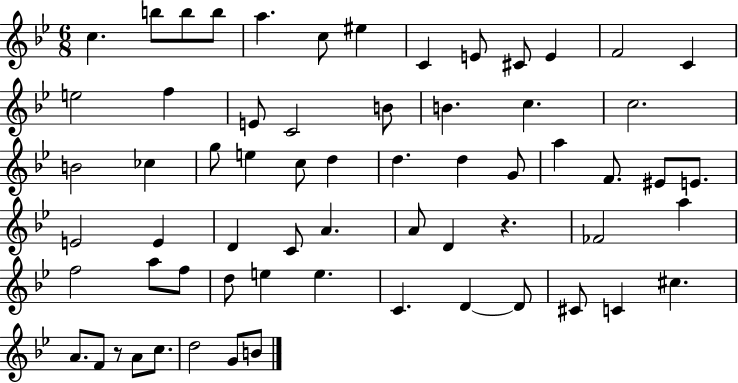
{
  \clef treble
  \numericTimeSignature
  \time 6/8
  \key bes \major
  c''4. b''8 b''8 b''8 | a''4. c''8 eis''4 | c'4 e'8 cis'8 e'4 | f'2 c'4 | \break e''2 f''4 | e'8 c'2 b'8 | b'4. c''4. | c''2. | \break b'2 ces''4 | g''8 e''4 c''8 d''4 | d''4. d''4 g'8 | a''4 f'8. eis'8 e'8. | \break e'2 e'4 | d'4 c'8 a'4. | a'8 d'4 r4. | fes'2 a''4 | \break f''2 a''8 f''8 | d''8 e''4 e''4. | c'4. d'4~ d'8 | cis'8 c'4 cis''4. | \break a'8. f'8 r8 a'8 c''8. | d''2 g'8 b'8 | \bar "|."
}